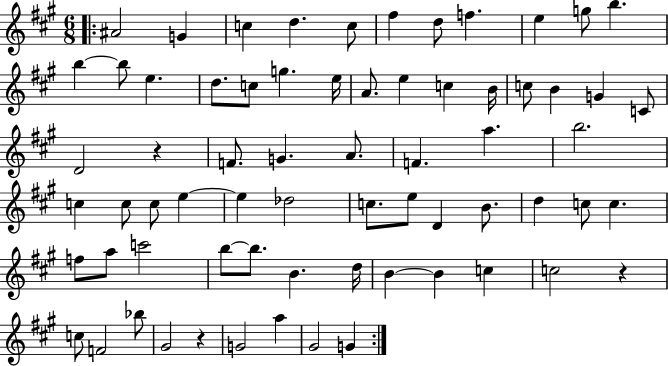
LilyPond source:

{
  \clef treble
  \numericTimeSignature
  \time 6/8
  \key a \major
  \repeat volta 2 { \bar ".|:" ais'2 g'4 | c''4 d''4. c''8 | fis''4 d''8 f''4. | e''4 g''8 b''4. | \break b''4~ b''8 e''4. | d''8. c''8 g''4. e''16 | a'8. e''4 c''4 b'16 | c''8 b'4 g'4 c'8 | \break d'2 r4 | f'8. g'4. a'8. | f'4. a''4. | b''2. | \break c''4 c''8 c''8 e''4~ | e''4 des''2 | c''8. e''8 d'4 b'8. | d''4 c''8 c''4. | \break f''8 a''8 c'''2 | b''8~ b''8. b'4. d''16 | b'4~ b'4 c''4 | c''2 r4 | \break c''8 f'2 bes''8 | gis'2 r4 | g'2 a''4 | gis'2 g'4 | \break }
}